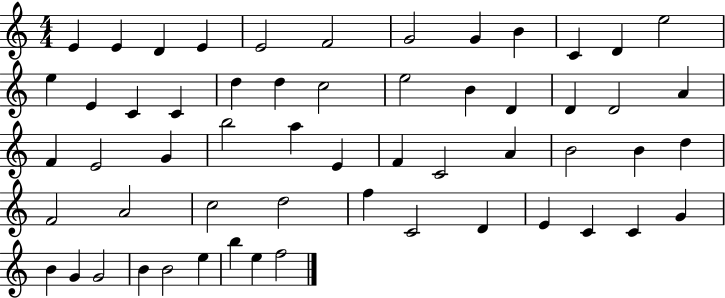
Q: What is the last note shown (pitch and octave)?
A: F5